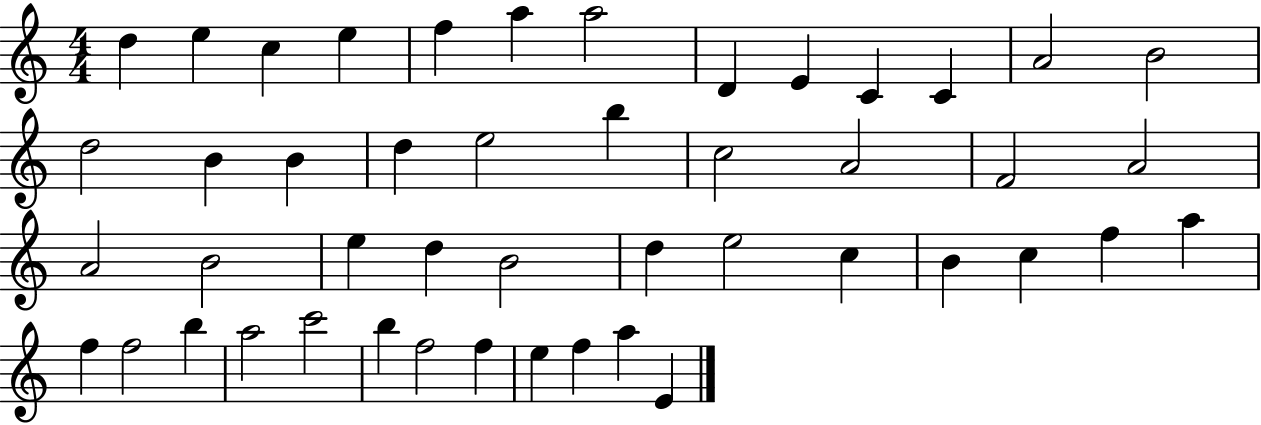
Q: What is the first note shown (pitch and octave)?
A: D5